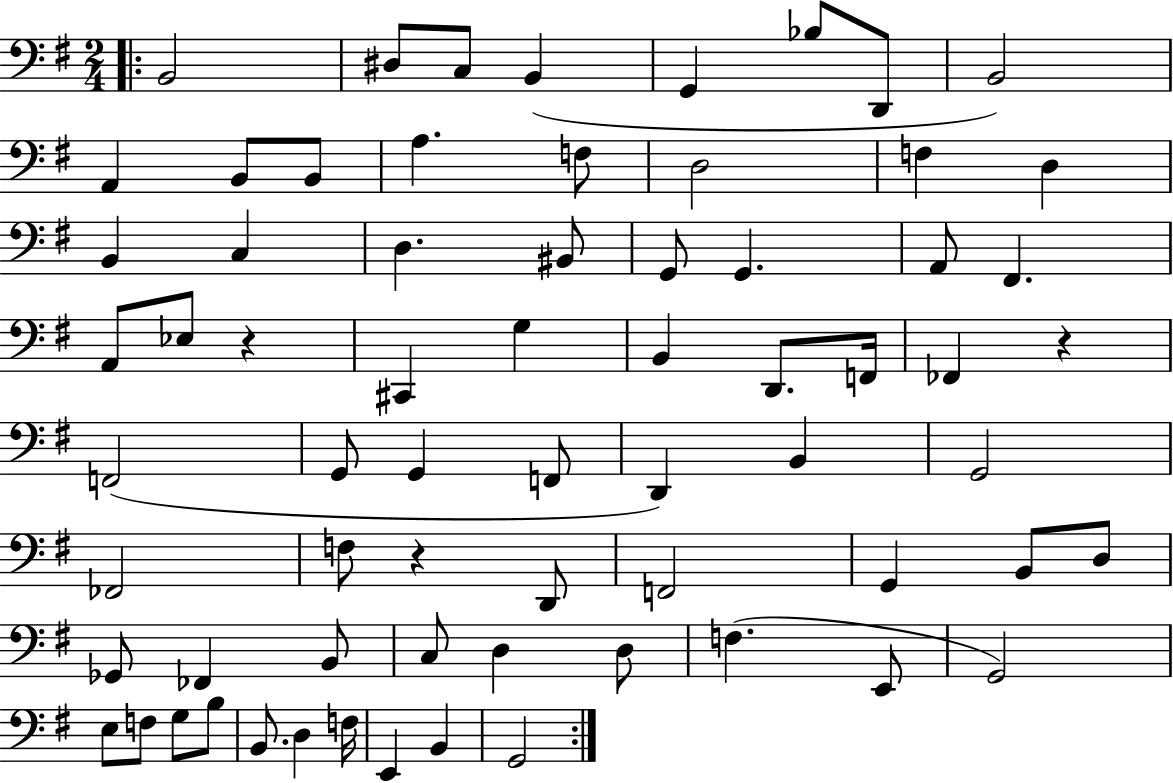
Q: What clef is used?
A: bass